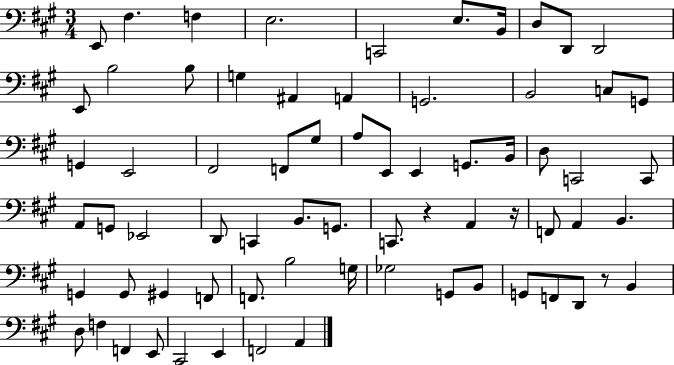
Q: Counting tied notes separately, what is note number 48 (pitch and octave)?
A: G#2